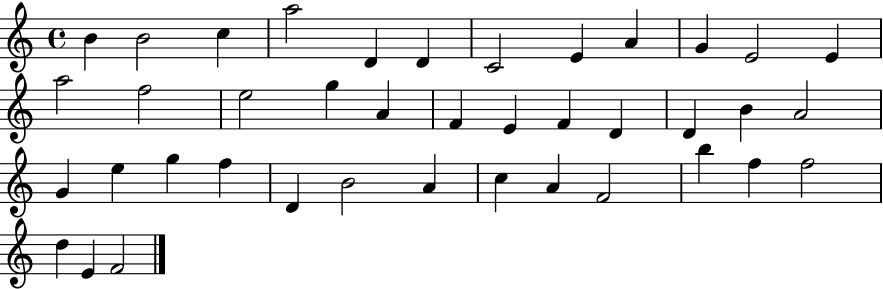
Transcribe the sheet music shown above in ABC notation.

X:1
T:
M:C
L:1/8
K:C
B2 B4 c2 | a4 D2 D2 | C4 E2 A2 | G2 E4 E2 |
a4 f4 | e4 g2 A2 | F2 E2 F2 D2 | D2 B2 A4 |
G2 e2 g2 f2 | D2 B4 A2 | c2 A2 F4 | b2 f2 f4 |
d2 E2 F4 |]